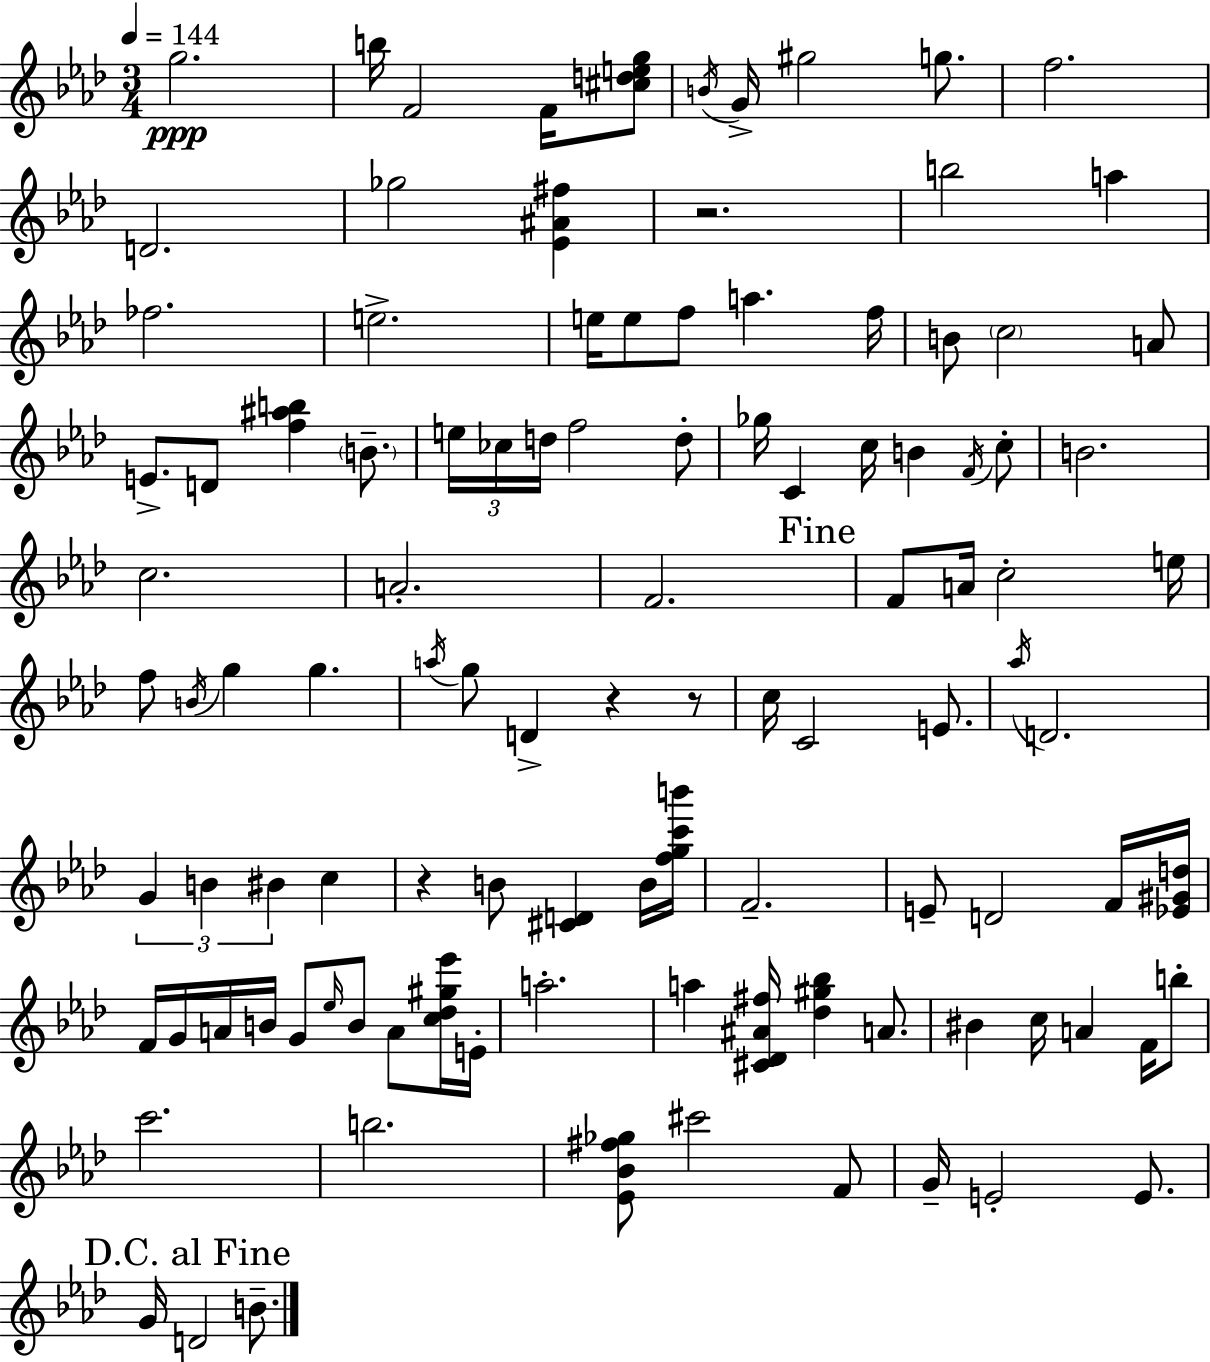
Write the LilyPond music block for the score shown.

{
  \clef treble
  \numericTimeSignature
  \time 3/4
  \key f \minor
  \tempo 4 = 144
  g''2.\ppp | b''16 f'2 f'16 <cis'' d'' e'' g''>8 | \acciaccatura { b'16 } g'16-> gis''2 g''8. | f''2. | \break d'2. | ges''2 <ees' ais' fis''>4 | r2. | b''2 a''4 | \break fes''2. | e''2.-> | e''16 e''8 f''8 a''4. f''16 | b'8 \parenthesize c''2 a'8 | \break e'8.-> d'8 <f'' ais'' b''>4 \parenthesize b'8.-- | \tuplet 3/2 { e''16 ces''16 d''16 } f''2 d''8-. | ges''16 c'4 c''16 b'4 \acciaccatura { f'16 } c''8-. | b'2. | \break c''2. | a'2.-. | f'2. | \once \override Score.RehearsalMark.break-visibility = #begin-of-line-invisible \once \override Score.RehearsalMark.self-alignment-X = #RIGHT \mark "Fine" f'8 a'16 c''2-. e''16 | \break f''8 \acciaccatura { b'16 } g''4 g''4. | \acciaccatura { a''16 } g''8 d'4-> r4 r8 | c''16 c'2 e'8. | \acciaccatura { aes''16 } d'2. | \break \tuplet 3/2 { g'4 b'4 bis'4 } c''4 | r4 b'8 <cis' d'>4 b'16 <f'' g'' c''' b'''>16 | f'2.-- | e'8-- d'2 f'16 <ees' gis' d''>16 | \break f'16 g'16 a'16 b'16 g'8 \grace { ees''16 } b'8 a'8 <c'' des'' gis'' ees'''>16 e'16-. | a''2.-. | a''4 <cis' des' ais' fis''>16 <des'' gis'' bes''>4 a'8. | bis'4 c''16 a'4 f'16 b''8-. | \break c'''2. | b''2. | <ees' bes' fis'' ges''>8 cis'''2 f'8 | g'16-- e'2-. e'8. | \break g'16 d'2 b'8.-- | \once \override Score.RehearsalMark.break-visibility = #begin-of-line-invisible \once \override Score.RehearsalMark.self-alignment-X = #RIGHT \mark "D.C. al Fine" \bar "|."
}